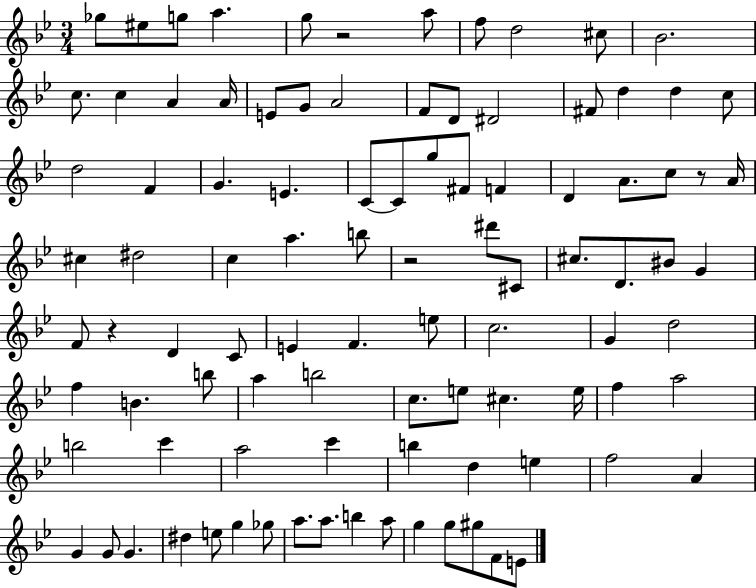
{
  \clef treble
  \numericTimeSignature
  \time 3/4
  \key bes \major
  ges''8 eis''8 g''8 a''4. | g''8 r2 a''8 | f''8 d''2 cis''8 | bes'2. | \break c''8. c''4 a'4 a'16 | e'8 g'8 a'2 | f'8 d'8 dis'2 | fis'8 d''4 d''4 c''8 | \break d''2 f'4 | g'4. e'4. | c'8~ c'8 g''8 fis'8 f'4 | d'4 a'8. c''8 r8 a'16 | \break cis''4 dis''2 | c''4 a''4. b''8 | r2 dis'''8 cis'8 | cis''8. d'8. bis'8 g'4 | \break f'8 r4 d'4 c'8 | e'4 f'4. e''8 | c''2. | g'4 d''2 | \break f''4 b'4. b''8 | a''4 b''2 | c''8. e''8 cis''4. e''16 | f''4 a''2 | \break b''2 c'''4 | a''2 c'''4 | b''4 d''4 e''4 | f''2 a'4 | \break g'4 g'8 g'4. | dis''4 e''8 g''4 ges''8 | a''8. a''8. b''4 a''8 | g''4 g''8 gis''8 f'8 e'8 | \break \bar "|."
}